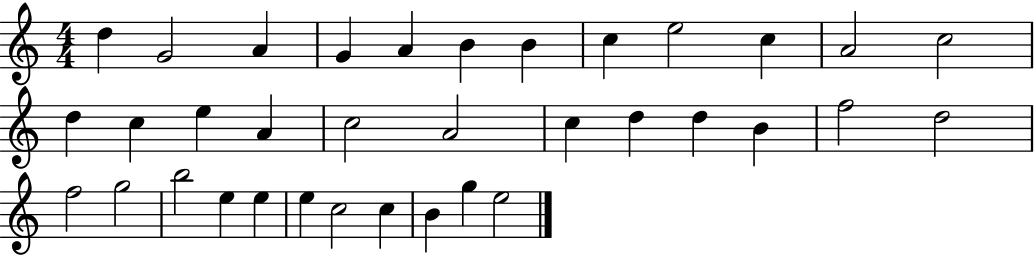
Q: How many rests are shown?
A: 0